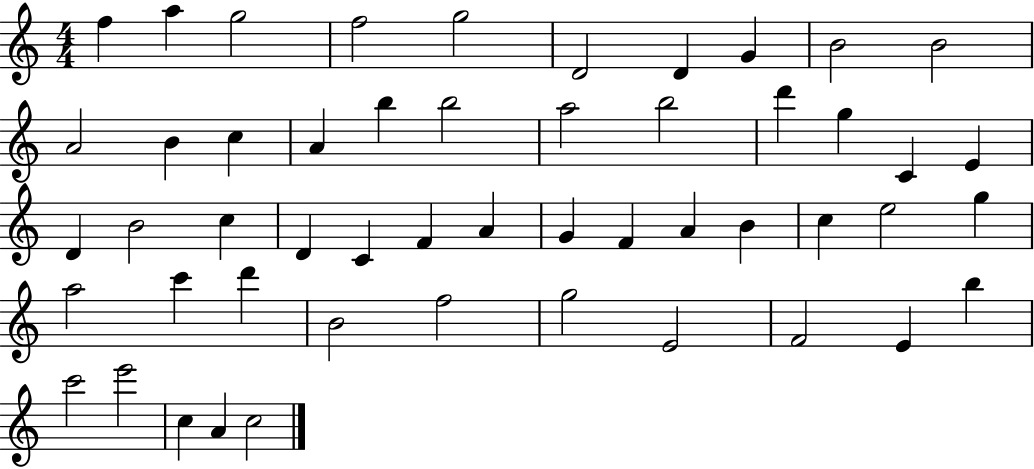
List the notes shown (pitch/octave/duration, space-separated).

F5/q A5/q G5/h F5/h G5/h D4/h D4/q G4/q B4/h B4/h A4/h B4/q C5/q A4/q B5/q B5/h A5/h B5/h D6/q G5/q C4/q E4/q D4/q B4/h C5/q D4/q C4/q F4/q A4/q G4/q F4/q A4/q B4/q C5/q E5/h G5/q A5/h C6/q D6/q B4/h F5/h G5/h E4/h F4/h E4/q B5/q C6/h E6/h C5/q A4/q C5/h